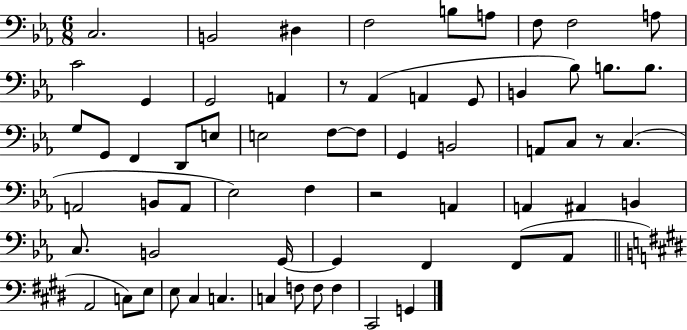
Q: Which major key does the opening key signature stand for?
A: Eb major